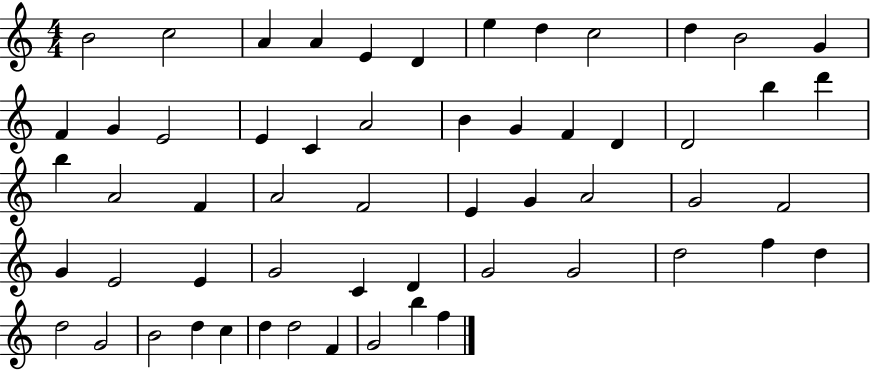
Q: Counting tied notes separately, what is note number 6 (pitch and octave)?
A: D4